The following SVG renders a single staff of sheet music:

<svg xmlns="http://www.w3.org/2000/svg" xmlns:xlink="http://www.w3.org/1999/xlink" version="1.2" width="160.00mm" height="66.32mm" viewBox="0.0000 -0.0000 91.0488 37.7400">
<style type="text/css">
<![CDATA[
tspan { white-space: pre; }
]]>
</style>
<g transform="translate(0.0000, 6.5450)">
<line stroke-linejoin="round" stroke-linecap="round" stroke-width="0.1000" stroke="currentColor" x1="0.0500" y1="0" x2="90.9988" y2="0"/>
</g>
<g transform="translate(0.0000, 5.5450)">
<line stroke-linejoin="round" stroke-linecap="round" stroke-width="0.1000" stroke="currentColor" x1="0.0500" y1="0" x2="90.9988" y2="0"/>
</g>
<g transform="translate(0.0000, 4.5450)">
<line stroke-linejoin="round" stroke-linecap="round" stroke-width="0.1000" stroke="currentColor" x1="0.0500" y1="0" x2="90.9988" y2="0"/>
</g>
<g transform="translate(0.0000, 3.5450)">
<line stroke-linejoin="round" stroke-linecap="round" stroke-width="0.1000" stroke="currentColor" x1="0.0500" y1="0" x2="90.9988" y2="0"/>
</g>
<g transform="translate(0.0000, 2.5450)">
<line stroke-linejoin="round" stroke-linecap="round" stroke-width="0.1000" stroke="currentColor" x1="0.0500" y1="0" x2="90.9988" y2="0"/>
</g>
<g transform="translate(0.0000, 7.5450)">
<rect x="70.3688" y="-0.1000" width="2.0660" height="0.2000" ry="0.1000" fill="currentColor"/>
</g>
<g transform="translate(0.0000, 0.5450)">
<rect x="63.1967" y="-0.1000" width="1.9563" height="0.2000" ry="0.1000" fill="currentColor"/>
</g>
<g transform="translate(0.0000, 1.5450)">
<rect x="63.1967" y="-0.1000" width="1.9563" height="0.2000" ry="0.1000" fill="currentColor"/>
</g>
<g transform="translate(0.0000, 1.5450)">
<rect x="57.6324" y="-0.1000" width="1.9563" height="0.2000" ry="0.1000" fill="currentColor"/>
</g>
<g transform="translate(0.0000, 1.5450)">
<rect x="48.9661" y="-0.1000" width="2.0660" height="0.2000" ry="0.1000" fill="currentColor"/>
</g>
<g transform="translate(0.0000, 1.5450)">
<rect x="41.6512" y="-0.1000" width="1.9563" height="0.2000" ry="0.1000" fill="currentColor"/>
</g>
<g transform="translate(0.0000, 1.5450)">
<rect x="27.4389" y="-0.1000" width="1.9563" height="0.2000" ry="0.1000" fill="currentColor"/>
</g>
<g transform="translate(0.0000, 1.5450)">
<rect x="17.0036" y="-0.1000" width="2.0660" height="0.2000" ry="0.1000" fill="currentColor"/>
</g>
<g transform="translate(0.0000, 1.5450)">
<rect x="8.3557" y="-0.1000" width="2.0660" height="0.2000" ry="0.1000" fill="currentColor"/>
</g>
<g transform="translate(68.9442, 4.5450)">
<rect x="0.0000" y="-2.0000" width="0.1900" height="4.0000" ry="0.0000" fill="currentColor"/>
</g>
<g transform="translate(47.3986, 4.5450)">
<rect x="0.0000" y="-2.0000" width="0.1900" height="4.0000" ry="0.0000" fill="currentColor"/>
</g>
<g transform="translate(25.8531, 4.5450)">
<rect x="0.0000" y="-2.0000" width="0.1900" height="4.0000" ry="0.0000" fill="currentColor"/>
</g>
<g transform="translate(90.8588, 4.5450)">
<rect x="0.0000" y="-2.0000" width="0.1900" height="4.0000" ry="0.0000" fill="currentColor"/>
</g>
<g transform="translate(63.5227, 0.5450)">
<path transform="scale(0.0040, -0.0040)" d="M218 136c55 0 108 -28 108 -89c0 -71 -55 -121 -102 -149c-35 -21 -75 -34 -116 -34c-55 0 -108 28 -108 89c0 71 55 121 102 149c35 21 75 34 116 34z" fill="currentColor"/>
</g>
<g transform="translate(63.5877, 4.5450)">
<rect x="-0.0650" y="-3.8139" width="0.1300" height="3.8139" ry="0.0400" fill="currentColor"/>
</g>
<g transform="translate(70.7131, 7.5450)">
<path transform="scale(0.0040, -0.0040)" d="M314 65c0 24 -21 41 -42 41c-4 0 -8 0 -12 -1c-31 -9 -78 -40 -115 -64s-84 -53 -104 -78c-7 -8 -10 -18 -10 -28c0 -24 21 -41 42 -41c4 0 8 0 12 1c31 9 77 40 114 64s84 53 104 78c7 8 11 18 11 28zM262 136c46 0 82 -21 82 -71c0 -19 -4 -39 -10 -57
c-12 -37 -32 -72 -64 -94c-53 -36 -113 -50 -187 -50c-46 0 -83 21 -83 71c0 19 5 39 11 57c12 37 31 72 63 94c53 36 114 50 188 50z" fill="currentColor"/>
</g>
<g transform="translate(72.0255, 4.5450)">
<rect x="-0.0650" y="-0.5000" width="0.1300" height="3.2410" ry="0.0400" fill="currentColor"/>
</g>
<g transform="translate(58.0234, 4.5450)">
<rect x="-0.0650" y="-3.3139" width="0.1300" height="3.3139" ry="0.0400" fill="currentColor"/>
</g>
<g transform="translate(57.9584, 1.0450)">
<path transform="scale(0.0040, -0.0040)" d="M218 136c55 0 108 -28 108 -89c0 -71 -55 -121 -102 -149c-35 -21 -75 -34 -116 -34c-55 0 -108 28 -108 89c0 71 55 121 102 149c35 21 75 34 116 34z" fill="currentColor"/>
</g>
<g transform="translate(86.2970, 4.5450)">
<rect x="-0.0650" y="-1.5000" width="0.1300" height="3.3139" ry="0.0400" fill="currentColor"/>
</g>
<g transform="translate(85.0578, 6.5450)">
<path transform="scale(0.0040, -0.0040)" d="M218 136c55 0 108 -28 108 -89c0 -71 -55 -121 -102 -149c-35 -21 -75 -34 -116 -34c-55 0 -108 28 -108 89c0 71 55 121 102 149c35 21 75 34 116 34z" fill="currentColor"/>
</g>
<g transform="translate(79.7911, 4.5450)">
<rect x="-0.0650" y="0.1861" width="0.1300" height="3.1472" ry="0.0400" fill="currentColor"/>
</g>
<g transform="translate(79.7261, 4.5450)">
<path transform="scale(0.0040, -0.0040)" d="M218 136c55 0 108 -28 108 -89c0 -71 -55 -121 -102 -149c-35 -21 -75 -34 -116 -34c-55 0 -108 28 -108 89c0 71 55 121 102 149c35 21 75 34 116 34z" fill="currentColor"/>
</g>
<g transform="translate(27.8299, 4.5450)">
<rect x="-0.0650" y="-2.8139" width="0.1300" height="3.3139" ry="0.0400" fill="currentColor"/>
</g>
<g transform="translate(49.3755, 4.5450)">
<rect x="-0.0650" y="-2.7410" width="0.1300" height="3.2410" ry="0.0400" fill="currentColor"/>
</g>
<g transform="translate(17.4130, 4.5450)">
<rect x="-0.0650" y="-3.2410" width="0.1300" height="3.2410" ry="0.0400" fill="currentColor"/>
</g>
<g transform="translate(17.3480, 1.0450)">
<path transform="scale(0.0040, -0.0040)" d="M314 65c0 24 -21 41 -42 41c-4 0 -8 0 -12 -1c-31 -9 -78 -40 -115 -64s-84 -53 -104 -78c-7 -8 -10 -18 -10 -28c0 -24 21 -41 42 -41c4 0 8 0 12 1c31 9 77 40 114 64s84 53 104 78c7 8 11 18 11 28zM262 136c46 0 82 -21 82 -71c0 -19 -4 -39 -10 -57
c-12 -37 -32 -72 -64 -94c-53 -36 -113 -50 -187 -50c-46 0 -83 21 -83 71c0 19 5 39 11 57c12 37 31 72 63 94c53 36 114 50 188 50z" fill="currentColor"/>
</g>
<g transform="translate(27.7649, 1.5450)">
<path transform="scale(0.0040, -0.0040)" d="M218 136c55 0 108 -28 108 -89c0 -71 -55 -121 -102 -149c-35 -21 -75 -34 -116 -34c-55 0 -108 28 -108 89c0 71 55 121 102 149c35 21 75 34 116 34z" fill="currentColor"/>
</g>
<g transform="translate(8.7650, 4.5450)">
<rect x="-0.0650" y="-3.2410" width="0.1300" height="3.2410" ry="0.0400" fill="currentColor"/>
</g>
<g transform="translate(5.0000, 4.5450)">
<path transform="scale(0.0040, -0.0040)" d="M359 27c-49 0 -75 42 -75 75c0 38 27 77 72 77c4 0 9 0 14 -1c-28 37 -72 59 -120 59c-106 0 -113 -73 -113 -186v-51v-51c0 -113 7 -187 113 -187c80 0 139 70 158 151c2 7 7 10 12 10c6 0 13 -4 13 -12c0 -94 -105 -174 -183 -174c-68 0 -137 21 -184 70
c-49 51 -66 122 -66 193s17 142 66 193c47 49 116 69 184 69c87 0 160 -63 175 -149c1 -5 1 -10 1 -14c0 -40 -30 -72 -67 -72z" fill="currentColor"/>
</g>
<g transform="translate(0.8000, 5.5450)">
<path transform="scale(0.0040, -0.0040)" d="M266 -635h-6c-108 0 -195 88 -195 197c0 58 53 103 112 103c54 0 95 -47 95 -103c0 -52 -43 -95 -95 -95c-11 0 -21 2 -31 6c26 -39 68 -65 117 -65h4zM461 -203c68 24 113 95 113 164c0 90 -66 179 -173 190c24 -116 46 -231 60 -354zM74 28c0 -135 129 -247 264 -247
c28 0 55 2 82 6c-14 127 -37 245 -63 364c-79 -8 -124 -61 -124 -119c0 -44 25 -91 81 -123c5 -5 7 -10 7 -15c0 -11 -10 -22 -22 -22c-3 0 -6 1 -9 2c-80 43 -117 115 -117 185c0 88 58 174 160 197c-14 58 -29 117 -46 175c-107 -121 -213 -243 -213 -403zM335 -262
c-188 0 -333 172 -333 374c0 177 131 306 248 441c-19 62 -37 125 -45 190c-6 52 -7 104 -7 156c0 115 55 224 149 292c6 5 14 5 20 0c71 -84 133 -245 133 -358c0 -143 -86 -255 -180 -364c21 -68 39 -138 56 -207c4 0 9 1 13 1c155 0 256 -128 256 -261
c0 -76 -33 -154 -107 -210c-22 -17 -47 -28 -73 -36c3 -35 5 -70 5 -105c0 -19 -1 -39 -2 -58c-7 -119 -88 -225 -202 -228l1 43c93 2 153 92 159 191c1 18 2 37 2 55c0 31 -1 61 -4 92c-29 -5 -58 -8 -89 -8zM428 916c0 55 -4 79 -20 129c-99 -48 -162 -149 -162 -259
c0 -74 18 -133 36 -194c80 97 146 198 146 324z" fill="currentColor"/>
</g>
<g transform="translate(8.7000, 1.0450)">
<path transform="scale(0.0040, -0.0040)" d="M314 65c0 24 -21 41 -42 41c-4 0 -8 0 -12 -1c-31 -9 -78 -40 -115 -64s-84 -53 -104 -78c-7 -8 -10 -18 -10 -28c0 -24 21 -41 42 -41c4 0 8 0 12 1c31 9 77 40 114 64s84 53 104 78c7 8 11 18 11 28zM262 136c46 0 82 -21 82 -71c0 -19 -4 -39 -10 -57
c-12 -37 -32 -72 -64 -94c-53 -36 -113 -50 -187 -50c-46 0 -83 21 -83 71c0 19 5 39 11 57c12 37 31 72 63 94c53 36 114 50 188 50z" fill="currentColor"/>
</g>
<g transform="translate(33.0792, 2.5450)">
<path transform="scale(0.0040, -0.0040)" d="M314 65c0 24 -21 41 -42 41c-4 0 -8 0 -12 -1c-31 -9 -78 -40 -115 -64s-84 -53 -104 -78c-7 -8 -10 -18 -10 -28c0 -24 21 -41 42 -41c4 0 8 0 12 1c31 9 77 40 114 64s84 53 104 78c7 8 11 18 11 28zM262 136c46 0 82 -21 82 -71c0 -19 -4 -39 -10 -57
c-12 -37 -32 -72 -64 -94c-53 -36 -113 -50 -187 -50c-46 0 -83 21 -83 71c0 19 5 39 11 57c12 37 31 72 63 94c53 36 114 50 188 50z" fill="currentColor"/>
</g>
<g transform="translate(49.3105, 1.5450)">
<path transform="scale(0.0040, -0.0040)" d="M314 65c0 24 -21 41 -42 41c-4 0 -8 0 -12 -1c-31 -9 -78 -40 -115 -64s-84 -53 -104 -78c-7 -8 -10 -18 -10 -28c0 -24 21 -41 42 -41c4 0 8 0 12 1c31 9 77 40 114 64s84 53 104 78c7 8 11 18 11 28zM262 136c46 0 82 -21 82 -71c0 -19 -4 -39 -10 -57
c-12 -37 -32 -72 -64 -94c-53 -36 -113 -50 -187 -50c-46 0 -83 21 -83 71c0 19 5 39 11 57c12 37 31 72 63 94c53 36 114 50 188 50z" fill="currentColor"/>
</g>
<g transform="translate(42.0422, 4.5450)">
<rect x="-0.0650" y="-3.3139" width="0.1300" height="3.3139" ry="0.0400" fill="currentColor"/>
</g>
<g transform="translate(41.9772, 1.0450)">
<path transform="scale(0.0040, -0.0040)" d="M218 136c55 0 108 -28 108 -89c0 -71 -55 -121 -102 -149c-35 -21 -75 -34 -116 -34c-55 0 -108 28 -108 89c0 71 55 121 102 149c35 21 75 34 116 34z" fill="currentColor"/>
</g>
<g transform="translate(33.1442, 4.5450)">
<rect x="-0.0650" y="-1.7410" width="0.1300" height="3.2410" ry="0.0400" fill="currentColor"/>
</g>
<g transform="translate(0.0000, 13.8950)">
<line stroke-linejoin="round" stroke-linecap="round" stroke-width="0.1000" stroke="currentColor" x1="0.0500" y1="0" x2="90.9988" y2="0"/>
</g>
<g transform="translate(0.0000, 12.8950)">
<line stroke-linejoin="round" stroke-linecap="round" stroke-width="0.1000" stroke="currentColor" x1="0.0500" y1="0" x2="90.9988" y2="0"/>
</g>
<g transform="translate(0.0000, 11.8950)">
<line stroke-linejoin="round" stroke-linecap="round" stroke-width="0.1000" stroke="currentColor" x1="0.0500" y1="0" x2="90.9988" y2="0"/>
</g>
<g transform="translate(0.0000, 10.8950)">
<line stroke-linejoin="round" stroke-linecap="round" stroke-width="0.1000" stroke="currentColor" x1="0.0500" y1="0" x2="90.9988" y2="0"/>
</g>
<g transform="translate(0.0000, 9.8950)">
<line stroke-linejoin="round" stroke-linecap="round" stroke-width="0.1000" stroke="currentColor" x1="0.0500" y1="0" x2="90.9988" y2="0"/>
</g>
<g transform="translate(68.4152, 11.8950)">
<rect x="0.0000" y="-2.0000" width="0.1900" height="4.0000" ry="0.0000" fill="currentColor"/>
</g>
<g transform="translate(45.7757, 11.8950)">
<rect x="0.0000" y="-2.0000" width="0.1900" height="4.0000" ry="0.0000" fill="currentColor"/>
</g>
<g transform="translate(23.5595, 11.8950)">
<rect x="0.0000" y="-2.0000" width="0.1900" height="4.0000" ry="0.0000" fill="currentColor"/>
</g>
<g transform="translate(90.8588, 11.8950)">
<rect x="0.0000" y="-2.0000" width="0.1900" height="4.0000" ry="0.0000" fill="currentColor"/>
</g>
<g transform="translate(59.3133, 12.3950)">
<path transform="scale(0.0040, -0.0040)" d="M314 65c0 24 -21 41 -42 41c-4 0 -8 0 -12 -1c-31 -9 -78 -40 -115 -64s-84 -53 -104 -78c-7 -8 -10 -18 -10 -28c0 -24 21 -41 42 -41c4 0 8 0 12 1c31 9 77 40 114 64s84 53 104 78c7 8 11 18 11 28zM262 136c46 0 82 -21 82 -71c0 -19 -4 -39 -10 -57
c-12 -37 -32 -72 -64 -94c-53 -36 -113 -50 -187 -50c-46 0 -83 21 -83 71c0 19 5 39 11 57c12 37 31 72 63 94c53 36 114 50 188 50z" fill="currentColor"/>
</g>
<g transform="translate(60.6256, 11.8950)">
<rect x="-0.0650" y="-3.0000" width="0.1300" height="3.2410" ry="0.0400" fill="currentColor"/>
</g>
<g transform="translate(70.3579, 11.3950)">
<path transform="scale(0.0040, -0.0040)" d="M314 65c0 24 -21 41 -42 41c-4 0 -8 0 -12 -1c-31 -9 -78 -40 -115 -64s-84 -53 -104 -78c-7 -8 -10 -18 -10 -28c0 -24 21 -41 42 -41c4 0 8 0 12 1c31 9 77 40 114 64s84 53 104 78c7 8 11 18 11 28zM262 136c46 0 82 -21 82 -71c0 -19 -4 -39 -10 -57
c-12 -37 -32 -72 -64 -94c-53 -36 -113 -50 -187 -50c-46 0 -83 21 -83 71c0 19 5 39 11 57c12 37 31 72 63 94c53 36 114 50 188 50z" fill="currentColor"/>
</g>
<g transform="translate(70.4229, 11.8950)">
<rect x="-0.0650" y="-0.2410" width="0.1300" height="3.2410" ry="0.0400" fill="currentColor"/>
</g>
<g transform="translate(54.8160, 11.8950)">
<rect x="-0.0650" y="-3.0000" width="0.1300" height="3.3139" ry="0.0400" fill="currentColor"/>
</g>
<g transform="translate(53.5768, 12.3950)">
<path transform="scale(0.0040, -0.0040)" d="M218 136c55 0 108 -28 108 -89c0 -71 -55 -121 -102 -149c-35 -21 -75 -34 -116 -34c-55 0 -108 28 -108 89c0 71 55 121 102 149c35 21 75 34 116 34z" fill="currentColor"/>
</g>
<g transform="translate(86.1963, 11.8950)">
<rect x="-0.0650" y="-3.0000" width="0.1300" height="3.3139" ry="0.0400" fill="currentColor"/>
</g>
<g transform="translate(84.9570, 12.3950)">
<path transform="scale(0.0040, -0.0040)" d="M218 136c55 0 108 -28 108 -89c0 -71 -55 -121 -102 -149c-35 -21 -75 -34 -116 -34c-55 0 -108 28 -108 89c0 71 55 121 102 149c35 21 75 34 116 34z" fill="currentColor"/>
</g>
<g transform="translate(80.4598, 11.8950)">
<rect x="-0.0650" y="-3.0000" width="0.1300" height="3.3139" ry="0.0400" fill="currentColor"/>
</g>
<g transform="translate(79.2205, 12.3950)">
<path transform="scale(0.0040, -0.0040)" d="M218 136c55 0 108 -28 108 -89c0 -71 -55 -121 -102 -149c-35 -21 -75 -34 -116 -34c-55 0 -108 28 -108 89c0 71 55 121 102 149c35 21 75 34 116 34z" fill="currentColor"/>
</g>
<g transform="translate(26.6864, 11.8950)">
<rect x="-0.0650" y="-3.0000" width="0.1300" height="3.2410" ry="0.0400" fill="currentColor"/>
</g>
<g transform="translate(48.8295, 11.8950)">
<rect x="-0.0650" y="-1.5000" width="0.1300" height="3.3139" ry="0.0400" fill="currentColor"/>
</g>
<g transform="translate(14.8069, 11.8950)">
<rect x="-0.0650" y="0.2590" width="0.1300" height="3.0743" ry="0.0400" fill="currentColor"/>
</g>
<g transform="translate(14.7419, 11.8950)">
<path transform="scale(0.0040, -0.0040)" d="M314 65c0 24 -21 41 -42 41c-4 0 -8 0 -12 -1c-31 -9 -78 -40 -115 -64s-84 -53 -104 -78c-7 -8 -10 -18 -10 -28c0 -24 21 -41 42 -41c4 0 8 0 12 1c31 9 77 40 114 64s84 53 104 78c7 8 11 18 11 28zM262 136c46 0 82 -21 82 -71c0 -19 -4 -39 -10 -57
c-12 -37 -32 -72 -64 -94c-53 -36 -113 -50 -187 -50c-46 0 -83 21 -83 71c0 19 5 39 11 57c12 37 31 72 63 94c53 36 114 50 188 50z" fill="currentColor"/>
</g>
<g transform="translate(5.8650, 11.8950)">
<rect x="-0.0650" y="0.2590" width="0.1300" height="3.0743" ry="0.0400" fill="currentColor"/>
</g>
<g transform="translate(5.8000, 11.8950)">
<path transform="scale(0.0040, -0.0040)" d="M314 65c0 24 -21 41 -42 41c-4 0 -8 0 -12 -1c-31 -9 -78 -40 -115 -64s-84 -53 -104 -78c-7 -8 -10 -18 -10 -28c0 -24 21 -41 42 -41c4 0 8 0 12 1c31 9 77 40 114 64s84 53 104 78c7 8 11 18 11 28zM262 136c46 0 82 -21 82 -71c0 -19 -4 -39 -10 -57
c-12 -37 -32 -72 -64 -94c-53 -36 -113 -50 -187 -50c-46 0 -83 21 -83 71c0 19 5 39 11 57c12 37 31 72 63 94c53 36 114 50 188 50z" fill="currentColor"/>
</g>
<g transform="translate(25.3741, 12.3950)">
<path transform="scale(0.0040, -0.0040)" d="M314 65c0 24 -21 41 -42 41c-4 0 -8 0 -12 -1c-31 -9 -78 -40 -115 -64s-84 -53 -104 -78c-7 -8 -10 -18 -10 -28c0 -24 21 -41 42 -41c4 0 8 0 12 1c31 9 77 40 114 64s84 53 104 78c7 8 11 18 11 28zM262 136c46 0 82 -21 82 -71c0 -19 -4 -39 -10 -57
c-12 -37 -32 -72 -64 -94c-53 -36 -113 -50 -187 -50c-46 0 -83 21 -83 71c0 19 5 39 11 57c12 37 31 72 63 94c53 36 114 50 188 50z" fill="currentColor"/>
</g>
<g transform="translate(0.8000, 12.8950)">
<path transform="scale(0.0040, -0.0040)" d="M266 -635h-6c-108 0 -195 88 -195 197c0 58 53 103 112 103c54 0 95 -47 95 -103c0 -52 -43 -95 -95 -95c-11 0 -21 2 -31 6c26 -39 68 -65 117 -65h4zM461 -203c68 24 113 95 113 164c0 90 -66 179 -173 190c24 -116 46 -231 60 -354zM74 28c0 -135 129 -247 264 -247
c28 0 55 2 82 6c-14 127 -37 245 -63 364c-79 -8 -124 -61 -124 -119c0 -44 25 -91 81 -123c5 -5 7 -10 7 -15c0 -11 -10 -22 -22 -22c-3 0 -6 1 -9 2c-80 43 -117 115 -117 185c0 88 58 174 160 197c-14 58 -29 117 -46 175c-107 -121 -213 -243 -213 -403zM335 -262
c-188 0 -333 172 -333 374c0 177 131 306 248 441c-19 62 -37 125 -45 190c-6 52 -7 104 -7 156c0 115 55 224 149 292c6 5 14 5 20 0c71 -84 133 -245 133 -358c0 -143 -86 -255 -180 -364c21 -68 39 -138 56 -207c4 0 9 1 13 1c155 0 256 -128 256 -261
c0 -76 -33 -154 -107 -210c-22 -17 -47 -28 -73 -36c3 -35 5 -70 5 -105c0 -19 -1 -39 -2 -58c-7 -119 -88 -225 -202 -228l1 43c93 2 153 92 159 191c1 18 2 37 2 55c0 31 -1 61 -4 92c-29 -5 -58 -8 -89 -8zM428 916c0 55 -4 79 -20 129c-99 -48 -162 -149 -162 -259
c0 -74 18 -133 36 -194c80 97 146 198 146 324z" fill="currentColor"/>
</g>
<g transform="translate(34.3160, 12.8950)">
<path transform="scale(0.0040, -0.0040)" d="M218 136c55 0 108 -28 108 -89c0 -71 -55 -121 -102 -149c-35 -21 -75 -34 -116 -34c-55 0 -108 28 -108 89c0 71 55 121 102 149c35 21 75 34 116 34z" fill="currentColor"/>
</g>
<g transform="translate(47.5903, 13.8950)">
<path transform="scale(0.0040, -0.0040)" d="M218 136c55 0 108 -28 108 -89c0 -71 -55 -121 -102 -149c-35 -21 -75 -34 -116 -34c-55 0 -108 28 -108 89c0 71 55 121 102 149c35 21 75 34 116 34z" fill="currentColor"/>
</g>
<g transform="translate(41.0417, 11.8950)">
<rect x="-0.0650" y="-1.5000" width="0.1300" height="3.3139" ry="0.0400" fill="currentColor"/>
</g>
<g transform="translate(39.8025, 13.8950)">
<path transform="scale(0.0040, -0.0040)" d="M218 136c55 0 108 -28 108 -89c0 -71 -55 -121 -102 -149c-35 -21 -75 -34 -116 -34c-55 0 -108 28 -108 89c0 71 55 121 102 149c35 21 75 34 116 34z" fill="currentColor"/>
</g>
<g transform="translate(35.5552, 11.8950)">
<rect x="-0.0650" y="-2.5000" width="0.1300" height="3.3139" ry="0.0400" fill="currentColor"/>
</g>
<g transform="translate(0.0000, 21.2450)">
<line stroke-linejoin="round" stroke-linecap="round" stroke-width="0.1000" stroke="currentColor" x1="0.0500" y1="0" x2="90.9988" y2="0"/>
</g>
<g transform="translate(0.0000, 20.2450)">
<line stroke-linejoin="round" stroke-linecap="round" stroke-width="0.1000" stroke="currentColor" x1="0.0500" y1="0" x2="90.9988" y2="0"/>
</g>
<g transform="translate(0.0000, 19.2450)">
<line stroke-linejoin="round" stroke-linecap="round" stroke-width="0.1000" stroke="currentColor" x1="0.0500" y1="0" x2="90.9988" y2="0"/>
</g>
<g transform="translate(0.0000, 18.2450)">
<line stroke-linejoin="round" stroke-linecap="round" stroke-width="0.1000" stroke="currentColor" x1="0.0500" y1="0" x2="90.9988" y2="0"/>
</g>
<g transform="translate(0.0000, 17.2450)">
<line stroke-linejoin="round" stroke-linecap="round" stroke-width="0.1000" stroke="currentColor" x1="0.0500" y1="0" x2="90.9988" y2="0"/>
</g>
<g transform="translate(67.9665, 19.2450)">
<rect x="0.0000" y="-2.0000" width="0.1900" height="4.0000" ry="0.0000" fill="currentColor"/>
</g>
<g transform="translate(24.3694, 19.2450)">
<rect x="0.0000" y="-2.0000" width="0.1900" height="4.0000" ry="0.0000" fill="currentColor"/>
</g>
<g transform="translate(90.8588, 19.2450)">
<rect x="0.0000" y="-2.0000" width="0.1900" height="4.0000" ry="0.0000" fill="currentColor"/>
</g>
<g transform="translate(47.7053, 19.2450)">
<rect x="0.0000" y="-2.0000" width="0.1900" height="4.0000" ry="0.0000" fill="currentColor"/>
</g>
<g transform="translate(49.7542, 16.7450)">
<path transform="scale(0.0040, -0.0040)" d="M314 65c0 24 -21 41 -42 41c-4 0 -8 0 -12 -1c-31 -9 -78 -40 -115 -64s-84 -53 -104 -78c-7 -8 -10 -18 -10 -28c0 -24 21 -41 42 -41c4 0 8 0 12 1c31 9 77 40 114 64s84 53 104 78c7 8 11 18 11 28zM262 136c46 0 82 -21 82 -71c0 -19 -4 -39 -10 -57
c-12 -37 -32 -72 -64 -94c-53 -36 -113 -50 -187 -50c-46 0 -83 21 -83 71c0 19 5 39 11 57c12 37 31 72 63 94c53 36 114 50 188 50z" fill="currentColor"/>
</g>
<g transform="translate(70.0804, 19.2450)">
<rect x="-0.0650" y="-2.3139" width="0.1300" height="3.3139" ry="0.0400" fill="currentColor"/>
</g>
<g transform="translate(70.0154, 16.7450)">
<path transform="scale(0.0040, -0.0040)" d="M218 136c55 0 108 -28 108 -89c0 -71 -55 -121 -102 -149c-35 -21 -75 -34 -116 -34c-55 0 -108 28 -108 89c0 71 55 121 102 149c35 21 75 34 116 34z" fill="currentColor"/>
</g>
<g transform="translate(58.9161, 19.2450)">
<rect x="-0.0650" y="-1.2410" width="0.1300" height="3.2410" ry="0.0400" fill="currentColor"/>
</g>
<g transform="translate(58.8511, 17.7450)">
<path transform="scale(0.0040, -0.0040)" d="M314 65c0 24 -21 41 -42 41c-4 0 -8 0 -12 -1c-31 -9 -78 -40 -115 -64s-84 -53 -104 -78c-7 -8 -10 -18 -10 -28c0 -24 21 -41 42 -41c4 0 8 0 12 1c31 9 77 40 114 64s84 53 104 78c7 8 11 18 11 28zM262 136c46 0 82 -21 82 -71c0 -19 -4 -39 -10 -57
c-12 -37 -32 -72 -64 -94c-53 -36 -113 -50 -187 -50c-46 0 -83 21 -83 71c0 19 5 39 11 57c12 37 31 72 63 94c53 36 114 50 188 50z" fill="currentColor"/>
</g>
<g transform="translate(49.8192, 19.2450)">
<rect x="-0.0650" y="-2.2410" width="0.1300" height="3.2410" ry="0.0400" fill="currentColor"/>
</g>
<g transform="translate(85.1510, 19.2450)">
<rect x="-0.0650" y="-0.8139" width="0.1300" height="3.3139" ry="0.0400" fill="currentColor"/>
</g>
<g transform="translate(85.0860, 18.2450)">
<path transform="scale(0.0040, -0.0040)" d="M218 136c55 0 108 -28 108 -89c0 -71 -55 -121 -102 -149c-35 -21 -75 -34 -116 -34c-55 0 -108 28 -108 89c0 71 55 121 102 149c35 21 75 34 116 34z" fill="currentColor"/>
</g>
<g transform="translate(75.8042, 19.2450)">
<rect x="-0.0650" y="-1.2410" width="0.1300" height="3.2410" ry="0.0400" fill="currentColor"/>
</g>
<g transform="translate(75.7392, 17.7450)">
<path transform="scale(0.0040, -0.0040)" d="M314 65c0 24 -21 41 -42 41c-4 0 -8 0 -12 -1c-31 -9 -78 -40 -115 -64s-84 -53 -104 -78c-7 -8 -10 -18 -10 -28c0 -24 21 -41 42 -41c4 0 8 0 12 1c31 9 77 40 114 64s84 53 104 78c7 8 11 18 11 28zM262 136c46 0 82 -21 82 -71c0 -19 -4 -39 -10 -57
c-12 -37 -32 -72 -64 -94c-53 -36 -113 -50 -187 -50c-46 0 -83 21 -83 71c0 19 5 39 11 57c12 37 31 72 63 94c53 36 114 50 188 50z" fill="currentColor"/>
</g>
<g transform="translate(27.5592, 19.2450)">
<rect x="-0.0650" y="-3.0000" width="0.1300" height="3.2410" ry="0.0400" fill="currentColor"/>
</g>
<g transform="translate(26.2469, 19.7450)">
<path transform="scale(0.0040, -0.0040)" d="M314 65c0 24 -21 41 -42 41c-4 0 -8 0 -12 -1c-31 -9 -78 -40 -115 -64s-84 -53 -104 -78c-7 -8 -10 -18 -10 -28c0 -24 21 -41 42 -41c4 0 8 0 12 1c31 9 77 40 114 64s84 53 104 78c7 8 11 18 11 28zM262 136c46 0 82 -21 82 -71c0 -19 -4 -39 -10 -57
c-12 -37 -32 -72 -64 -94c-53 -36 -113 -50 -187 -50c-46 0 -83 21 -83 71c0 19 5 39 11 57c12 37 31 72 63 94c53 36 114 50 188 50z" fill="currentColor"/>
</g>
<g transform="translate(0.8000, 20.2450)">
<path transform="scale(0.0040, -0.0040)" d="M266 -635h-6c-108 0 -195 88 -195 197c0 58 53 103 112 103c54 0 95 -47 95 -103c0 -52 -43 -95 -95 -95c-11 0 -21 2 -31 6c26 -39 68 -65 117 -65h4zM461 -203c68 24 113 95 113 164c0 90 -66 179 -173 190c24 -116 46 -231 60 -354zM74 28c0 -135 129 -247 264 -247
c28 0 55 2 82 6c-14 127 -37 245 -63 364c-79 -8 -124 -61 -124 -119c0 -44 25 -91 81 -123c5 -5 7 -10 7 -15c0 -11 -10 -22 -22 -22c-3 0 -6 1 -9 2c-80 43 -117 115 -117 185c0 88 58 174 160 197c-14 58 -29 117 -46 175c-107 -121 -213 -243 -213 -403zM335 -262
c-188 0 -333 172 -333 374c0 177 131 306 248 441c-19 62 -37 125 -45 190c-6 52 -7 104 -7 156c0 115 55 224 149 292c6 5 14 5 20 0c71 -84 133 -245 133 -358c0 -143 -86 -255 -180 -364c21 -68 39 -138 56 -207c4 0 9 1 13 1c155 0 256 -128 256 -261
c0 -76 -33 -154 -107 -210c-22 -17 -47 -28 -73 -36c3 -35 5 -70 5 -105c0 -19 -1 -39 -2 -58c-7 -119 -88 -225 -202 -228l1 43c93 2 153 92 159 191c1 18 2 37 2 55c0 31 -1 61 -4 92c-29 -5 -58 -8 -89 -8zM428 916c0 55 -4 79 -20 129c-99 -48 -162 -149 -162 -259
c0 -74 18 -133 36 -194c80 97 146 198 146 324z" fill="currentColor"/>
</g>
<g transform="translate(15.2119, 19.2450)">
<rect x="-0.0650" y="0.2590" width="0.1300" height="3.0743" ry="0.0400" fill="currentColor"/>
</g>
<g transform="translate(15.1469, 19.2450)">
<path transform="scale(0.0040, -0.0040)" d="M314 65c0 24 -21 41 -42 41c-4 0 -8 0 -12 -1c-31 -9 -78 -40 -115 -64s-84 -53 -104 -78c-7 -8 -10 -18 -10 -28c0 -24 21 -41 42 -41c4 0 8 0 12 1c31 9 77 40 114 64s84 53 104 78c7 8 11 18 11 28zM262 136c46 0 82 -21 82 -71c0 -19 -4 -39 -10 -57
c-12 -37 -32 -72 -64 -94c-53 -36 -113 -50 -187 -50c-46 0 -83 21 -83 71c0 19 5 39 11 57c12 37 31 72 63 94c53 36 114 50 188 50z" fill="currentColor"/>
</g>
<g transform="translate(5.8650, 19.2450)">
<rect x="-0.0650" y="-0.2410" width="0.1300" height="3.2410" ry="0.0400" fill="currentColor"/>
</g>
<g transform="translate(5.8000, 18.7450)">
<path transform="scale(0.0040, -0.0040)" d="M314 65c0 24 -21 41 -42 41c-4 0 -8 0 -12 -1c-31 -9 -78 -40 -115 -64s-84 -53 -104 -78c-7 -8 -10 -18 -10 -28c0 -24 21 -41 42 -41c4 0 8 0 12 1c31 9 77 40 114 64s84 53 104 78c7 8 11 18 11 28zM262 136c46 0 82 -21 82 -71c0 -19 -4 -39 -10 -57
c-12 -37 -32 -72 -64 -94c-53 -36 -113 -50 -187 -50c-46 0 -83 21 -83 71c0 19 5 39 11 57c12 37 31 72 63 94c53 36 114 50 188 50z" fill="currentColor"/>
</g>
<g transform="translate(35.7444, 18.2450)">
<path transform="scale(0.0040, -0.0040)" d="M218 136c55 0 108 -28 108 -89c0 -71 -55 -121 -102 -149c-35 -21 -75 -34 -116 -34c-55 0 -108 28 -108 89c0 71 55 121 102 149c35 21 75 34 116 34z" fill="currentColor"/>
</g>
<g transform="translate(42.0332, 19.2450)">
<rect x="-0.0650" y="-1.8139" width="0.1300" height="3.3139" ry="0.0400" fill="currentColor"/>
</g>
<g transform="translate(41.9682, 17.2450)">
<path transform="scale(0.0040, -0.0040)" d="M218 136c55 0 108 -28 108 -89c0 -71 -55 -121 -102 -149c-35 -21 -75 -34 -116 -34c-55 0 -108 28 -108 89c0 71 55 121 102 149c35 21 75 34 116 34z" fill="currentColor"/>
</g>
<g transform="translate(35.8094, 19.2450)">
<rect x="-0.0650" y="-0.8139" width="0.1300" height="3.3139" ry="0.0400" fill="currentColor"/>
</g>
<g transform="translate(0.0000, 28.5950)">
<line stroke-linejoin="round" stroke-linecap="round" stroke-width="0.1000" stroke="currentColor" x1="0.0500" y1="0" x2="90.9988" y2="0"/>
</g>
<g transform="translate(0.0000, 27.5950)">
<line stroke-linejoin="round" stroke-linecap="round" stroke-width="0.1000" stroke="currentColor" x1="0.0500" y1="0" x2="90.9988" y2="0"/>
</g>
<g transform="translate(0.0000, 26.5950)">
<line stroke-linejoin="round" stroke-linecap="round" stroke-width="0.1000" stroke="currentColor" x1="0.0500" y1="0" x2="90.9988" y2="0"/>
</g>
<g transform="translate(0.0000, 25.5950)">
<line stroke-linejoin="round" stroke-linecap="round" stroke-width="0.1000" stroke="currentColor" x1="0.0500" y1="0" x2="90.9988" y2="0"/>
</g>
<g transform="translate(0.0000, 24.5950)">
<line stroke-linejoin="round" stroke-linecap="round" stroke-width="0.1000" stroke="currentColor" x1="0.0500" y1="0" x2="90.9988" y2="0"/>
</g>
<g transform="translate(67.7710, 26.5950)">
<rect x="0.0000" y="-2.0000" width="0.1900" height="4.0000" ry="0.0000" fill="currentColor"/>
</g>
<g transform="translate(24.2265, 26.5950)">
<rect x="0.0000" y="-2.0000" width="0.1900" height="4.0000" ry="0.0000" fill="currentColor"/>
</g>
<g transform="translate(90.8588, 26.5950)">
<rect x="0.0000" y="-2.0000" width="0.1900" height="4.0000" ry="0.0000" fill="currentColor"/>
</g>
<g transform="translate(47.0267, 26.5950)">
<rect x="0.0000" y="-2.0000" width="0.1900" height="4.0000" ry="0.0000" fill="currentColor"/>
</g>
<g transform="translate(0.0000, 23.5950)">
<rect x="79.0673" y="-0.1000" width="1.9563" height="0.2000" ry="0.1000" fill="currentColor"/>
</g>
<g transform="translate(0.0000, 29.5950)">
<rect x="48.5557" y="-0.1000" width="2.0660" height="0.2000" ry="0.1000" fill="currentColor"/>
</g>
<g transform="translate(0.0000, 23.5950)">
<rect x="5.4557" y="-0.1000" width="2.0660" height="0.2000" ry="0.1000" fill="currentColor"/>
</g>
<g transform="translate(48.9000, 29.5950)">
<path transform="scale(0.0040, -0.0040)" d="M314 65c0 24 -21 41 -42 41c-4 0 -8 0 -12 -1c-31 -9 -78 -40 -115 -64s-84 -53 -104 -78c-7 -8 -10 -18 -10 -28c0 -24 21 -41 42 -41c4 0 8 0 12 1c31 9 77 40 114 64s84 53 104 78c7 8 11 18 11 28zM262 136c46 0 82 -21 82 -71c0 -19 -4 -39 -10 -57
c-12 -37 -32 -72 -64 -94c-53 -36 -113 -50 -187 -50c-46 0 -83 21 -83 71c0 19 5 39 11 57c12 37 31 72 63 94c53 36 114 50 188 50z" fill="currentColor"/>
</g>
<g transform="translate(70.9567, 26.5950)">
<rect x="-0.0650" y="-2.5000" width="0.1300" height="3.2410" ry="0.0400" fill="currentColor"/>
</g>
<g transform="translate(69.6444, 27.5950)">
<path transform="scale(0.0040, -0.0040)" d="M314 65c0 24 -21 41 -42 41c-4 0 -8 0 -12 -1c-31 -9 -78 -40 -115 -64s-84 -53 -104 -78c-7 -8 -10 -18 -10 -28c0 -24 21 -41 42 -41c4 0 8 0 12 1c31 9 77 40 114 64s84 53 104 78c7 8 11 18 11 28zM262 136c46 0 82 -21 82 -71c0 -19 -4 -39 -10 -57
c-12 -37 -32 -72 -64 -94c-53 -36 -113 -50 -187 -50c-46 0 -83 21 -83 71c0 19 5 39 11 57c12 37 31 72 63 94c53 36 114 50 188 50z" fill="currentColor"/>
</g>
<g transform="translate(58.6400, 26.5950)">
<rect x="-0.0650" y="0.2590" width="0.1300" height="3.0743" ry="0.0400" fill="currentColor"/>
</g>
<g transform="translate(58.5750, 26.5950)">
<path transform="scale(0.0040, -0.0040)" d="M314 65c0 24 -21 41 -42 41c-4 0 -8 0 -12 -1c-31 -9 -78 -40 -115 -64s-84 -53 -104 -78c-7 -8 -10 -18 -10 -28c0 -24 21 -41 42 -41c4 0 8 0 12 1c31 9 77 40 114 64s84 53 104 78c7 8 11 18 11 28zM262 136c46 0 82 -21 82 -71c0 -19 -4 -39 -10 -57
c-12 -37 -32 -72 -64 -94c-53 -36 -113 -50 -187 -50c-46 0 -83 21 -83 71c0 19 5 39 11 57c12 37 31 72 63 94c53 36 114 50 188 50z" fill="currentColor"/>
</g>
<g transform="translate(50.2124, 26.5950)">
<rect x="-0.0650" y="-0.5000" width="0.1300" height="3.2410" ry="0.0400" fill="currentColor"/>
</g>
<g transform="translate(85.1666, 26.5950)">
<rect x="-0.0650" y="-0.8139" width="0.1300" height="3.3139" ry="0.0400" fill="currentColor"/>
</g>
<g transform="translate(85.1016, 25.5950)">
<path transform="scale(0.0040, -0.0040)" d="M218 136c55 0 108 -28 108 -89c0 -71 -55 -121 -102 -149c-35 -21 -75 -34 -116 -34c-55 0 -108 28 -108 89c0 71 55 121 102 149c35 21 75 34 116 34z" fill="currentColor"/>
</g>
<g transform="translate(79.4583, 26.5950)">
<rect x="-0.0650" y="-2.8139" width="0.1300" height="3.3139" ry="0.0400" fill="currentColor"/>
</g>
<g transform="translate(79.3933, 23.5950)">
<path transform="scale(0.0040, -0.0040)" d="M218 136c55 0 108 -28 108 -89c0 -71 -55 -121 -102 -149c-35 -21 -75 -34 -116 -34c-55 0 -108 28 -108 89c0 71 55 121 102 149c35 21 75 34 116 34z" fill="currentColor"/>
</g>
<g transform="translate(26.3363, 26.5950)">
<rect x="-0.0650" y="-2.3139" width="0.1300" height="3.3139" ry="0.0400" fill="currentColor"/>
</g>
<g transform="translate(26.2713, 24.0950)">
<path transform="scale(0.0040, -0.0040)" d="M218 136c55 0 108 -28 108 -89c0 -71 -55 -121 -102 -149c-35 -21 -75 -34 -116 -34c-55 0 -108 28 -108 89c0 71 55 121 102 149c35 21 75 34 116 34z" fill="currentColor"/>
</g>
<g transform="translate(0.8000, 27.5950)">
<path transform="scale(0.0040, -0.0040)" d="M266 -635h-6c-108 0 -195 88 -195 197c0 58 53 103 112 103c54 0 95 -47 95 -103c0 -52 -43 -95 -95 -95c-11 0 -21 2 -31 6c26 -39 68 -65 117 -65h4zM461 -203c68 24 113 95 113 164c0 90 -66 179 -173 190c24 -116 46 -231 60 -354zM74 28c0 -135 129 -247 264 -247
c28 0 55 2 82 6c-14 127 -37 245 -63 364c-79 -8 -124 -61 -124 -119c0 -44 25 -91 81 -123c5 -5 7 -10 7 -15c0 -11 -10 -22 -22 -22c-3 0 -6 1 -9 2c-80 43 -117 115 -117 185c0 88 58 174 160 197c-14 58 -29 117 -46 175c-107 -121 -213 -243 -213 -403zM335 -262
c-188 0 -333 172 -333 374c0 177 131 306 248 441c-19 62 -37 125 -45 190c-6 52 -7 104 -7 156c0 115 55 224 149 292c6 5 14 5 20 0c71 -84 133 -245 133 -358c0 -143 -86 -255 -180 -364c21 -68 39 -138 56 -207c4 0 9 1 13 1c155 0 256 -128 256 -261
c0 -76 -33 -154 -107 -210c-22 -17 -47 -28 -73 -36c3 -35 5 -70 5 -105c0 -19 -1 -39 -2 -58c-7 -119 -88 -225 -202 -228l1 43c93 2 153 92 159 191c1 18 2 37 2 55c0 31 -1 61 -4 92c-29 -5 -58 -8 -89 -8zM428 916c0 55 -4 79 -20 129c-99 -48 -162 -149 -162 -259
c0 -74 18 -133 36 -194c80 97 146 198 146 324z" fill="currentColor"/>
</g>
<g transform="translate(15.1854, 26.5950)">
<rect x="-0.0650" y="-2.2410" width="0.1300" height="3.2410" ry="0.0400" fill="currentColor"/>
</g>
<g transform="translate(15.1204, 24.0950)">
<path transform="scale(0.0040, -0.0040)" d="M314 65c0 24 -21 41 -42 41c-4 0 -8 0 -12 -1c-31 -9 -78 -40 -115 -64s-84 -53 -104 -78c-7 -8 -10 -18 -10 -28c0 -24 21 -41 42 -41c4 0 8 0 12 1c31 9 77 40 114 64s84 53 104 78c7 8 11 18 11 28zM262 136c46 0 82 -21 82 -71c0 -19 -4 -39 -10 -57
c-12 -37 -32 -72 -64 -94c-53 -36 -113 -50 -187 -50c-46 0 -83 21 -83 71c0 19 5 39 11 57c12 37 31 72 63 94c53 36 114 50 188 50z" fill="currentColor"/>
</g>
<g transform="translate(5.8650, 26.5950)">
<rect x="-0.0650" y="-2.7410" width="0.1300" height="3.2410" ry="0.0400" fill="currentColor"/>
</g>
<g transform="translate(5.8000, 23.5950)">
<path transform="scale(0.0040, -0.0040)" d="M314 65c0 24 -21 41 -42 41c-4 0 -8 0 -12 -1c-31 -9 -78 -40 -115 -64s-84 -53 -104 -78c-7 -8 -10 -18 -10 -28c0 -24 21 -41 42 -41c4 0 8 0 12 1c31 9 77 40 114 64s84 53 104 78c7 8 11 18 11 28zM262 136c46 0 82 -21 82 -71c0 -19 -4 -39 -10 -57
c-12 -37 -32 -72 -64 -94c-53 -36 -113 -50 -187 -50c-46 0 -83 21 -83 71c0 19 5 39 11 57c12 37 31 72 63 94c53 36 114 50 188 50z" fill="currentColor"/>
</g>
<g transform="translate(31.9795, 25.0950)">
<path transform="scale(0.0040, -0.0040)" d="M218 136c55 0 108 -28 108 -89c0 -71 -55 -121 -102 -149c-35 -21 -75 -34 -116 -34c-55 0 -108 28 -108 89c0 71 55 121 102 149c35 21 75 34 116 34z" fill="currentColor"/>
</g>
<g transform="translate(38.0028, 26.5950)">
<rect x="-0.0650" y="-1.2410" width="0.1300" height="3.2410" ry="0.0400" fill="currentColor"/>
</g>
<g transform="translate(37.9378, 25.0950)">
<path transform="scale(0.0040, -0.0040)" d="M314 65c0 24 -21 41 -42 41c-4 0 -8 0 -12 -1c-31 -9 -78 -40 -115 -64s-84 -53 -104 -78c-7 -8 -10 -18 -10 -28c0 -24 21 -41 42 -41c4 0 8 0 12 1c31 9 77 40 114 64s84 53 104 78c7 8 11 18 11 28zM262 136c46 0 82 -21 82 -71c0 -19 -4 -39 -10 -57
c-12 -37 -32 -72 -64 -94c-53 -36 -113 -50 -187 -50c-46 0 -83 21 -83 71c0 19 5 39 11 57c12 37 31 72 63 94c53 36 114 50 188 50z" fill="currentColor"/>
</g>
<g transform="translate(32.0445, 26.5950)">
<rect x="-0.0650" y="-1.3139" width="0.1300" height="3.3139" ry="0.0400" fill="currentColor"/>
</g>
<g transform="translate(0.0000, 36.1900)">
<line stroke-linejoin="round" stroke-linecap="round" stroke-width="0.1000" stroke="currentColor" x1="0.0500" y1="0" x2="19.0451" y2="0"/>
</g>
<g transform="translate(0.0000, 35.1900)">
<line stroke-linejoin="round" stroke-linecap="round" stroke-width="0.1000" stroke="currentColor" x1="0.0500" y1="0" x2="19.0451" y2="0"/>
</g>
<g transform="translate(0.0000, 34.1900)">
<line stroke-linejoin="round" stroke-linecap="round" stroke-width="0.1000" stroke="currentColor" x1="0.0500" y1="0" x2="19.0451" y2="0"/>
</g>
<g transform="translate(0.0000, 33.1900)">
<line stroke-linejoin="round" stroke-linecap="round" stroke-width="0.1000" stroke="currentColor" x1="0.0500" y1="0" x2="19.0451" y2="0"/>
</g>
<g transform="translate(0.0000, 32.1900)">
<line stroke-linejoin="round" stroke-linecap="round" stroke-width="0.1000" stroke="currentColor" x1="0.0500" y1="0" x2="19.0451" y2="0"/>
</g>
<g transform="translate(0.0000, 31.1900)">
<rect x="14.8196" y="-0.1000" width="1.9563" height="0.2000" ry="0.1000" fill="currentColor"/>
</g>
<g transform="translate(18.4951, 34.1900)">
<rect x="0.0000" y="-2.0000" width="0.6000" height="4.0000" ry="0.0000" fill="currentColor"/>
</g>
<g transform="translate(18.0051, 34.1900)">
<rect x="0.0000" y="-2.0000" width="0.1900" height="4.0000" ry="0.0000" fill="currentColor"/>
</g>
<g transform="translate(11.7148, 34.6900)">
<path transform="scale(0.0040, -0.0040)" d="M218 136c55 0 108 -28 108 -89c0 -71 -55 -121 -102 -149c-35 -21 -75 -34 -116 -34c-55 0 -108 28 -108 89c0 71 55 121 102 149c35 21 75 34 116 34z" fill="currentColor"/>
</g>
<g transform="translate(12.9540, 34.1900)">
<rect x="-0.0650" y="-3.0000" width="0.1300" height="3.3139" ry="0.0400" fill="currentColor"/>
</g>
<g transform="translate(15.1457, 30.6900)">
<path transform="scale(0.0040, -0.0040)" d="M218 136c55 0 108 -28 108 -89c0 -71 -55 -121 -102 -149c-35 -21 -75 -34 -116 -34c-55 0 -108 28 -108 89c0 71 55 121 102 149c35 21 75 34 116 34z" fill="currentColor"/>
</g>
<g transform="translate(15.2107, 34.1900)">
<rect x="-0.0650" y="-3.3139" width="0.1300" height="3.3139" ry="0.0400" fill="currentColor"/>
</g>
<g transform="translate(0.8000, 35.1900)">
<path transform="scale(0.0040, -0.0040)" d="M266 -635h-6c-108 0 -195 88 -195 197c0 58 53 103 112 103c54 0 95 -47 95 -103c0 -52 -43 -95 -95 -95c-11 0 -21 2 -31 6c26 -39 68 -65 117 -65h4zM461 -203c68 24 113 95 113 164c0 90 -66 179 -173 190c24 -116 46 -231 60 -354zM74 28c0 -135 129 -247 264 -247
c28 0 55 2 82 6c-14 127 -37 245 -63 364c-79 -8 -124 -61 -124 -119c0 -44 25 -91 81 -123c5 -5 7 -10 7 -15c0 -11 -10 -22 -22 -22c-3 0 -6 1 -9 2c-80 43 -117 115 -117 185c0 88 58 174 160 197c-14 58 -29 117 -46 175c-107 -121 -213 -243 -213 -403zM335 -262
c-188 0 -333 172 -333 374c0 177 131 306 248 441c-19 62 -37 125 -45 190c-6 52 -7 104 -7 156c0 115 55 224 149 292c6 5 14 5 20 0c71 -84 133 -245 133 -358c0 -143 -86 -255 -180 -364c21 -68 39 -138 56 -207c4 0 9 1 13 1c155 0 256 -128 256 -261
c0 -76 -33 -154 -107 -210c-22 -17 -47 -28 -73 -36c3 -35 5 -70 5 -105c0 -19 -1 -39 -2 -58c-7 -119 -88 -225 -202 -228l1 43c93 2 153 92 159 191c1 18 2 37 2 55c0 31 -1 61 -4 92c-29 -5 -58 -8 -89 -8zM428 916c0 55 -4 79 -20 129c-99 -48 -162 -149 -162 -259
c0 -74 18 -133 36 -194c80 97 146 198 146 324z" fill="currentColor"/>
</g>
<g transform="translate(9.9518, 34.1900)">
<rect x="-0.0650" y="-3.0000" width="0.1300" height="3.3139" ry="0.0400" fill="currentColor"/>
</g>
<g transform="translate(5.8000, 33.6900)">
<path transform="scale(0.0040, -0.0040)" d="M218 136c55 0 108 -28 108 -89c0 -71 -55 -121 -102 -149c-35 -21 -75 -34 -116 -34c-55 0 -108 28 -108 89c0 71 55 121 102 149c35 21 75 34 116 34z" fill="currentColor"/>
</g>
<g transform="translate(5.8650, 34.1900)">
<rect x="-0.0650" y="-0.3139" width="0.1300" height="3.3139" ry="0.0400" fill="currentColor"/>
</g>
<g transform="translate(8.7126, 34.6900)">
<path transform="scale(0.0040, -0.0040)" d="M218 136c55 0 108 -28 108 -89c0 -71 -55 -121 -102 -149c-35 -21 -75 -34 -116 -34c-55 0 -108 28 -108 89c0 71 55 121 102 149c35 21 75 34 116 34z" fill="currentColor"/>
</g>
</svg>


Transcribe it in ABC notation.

X:1
T:
M:C
L:1/8
K:C
b4 b4 | a2 f4 b2 | a4 b2 c'2 | C4 B2 E2 |
B4 B4 | A4 G2 E2 | E2 A2 A4 | c4 A2 A2 |
c4 B4 | A4 d2 f2 | g4 e4 | g2 e4 d2 |
a4 g4 | g2 e2 e4 | C4 B4 | G4 a2 d2 |
c2 A2 A2 b2 |]